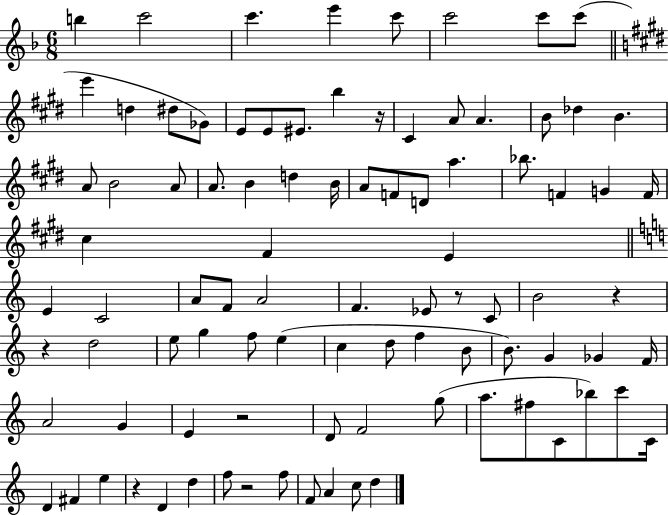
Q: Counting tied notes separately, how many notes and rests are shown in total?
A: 92